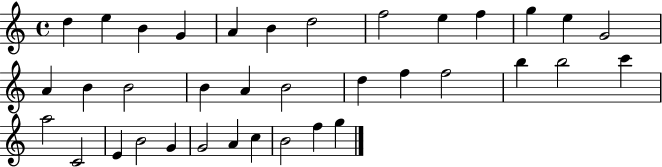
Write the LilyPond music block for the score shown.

{
  \clef treble
  \time 4/4
  \defaultTimeSignature
  \key c \major
  d''4 e''4 b'4 g'4 | a'4 b'4 d''2 | f''2 e''4 f''4 | g''4 e''4 g'2 | \break a'4 b'4 b'2 | b'4 a'4 b'2 | d''4 f''4 f''2 | b''4 b''2 c'''4 | \break a''2 c'2 | e'4 b'2 g'4 | g'2 a'4 c''4 | b'2 f''4 g''4 | \break \bar "|."
}